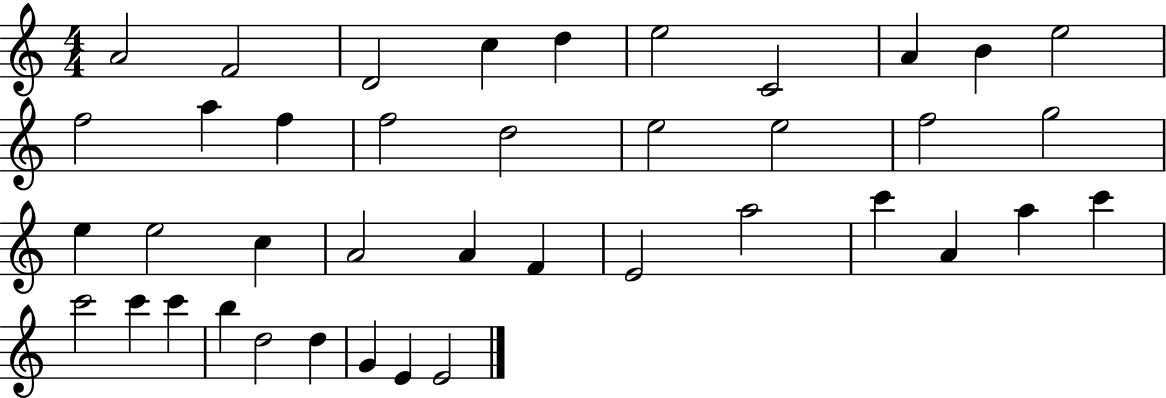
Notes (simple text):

A4/h F4/h D4/h C5/q D5/q E5/h C4/h A4/q B4/q E5/h F5/h A5/q F5/q F5/h D5/h E5/h E5/h F5/h G5/h E5/q E5/h C5/q A4/h A4/q F4/q E4/h A5/h C6/q A4/q A5/q C6/q C6/h C6/q C6/q B5/q D5/h D5/q G4/q E4/q E4/h